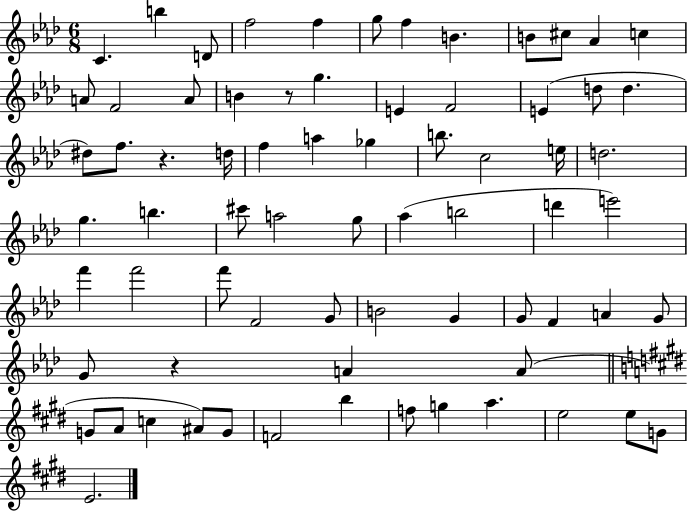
{
  \clef treble
  \numericTimeSignature
  \time 6/8
  \key aes \major
  c'4. b''4 d'8 | f''2 f''4 | g''8 f''4 b'4. | b'8 cis''8 aes'4 c''4 | \break a'8 f'2 a'8 | b'4 r8 g''4. | e'4 f'2 | e'4( d''8 d''4. | \break dis''8) f''8. r4. d''16 | f''4 a''4 ges''4 | b''8. c''2 e''16 | d''2. | \break g''4. b''4. | cis'''8 a''2 g''8 | aes''4( b''2 | d'''4 e'''2) | \break f'''4 f'''2 | f'''8 f'2 g'8 | b'2 g'4 | g'8 f'4 a'4 g'8 | \break g'8 r4 a'4 a'8( | \bar "||" \break \key e \major g'8 a'8 c''4 ais'8) g'8 | f'2 b''4 | f''8 g''4 a''4. | e''2 e''8 g'8 | \break e'2. | \bar "|."
}